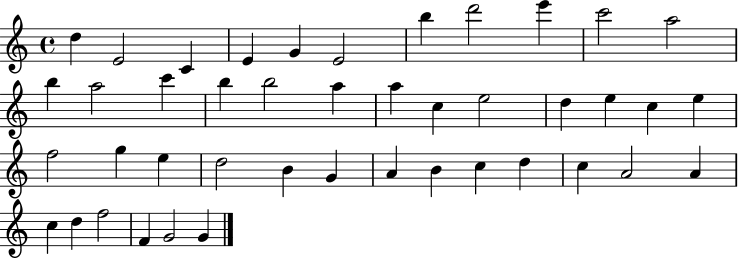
D5/q E4/h C4/q E4/q G4/q E4/h B5/q D6/h E6/q C6/h A5/h B5/q A5/h C6/q B5/q B5/h A5/q A5/q C5/q E5/h D5/q E5/q C5/q E5/q F5/h G5/q E5/q D5/h B4/q G4/q A4/q B4/q C5/q D5/q C5/q A4/h A4/q C5/q D5/q F5/h F4/q G4/h G4/q